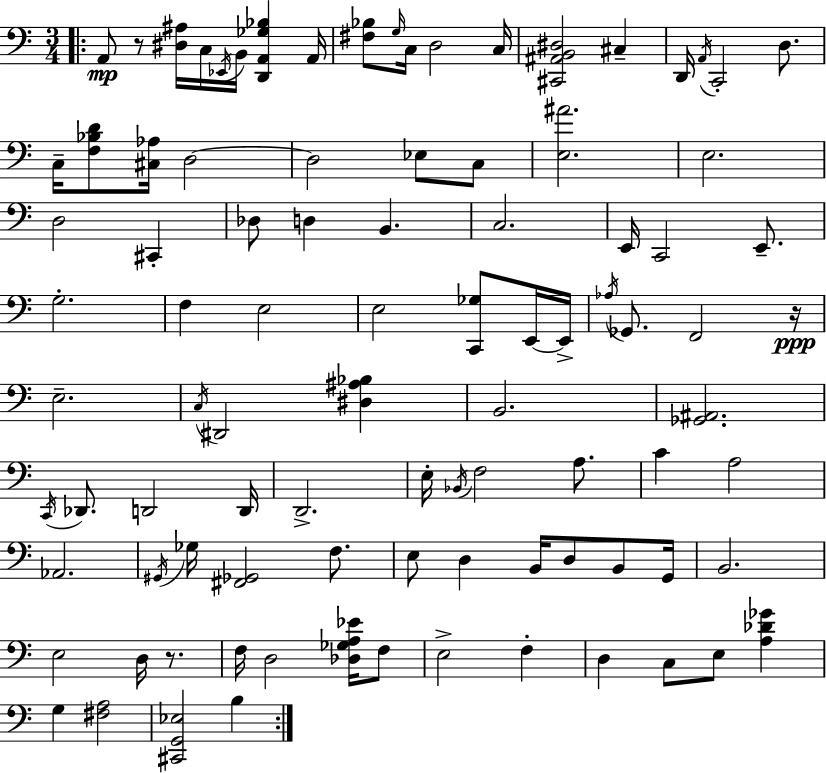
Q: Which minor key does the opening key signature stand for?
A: A minor